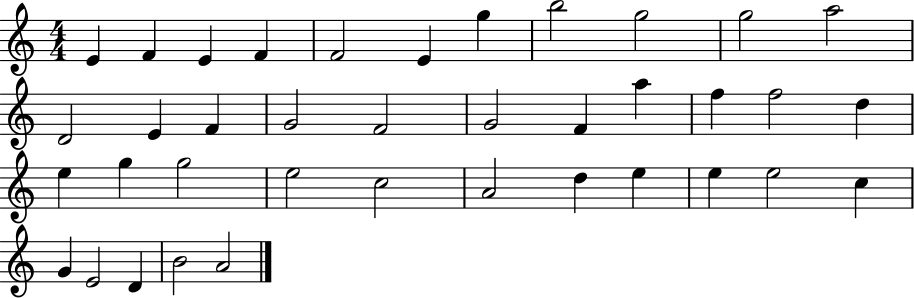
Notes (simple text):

E4/q F4/q E4/q F4/q F4/h E4/q G5/q B5/h G5/h G5/h A5/h D4/h E4/q F4/q G4/h F4/h G4/h F4/q A5/q F5/q F5/h D5/q E5/q G5/q G5/h E5/h C5/h A4/h D5/q E5/q E5/q E5/h C5/q G4/q E4/h D4/q B4/h A4/h